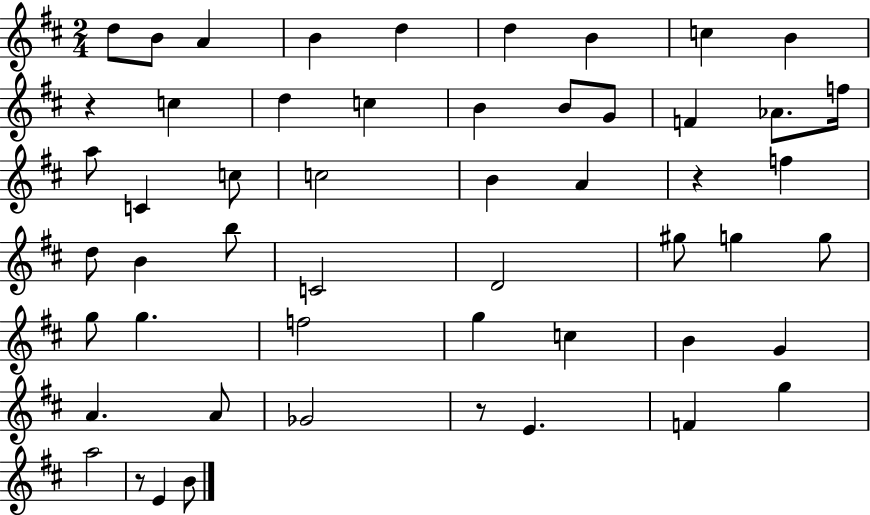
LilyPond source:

{
  \clef treble
  \numericTimeSignature
  \time 2/4
  \key d \major
  d''8 b'8 a'4 | b'4 d''4 | d''4 b'4 | c''4 b'4 | \break r4 c''4 | d''4 c''4 | b'4 b'8 g'8 | f'4 aes'8. f''16 | \break a''8 c'4 c''8 | c''2 | b'4 a'4 | r4 f''4 | \break d''8 b'4 b''8 | c'2 | d'2 | gis''8 g''4 g''8 | \break g''8 g''4. | f''2 | g''4 c''4 | b'4 g'4 | \break a'4. a'8 | ges'2 | r8 e'4. | f'4 g''4 | \break a''2 | r8 e'4 b'8 | \bar "|."
}